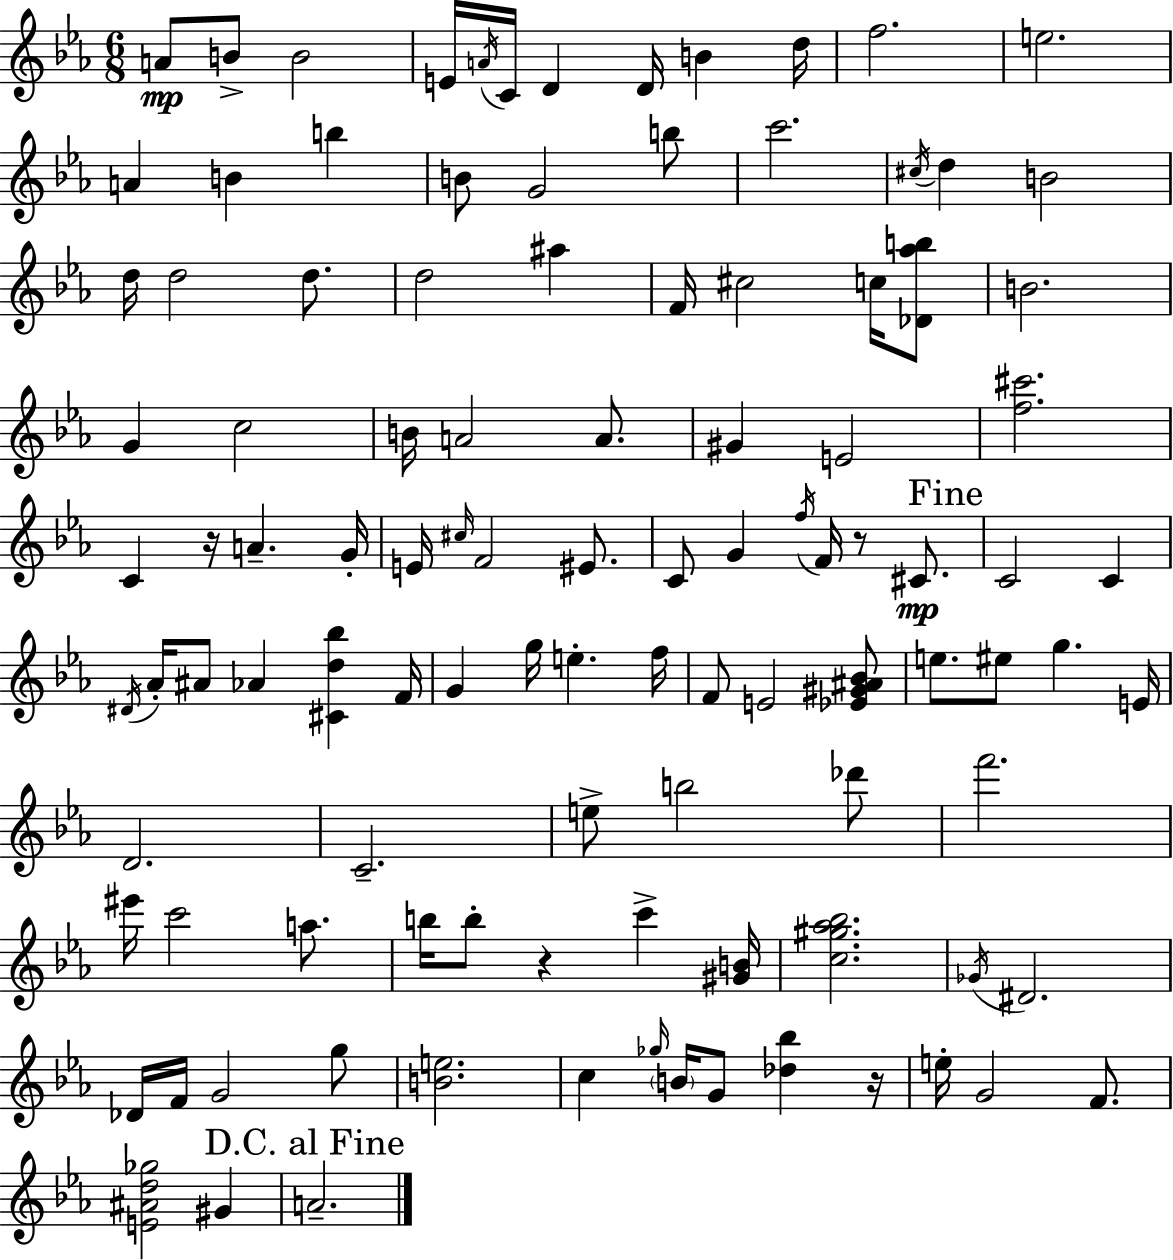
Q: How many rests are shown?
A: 4